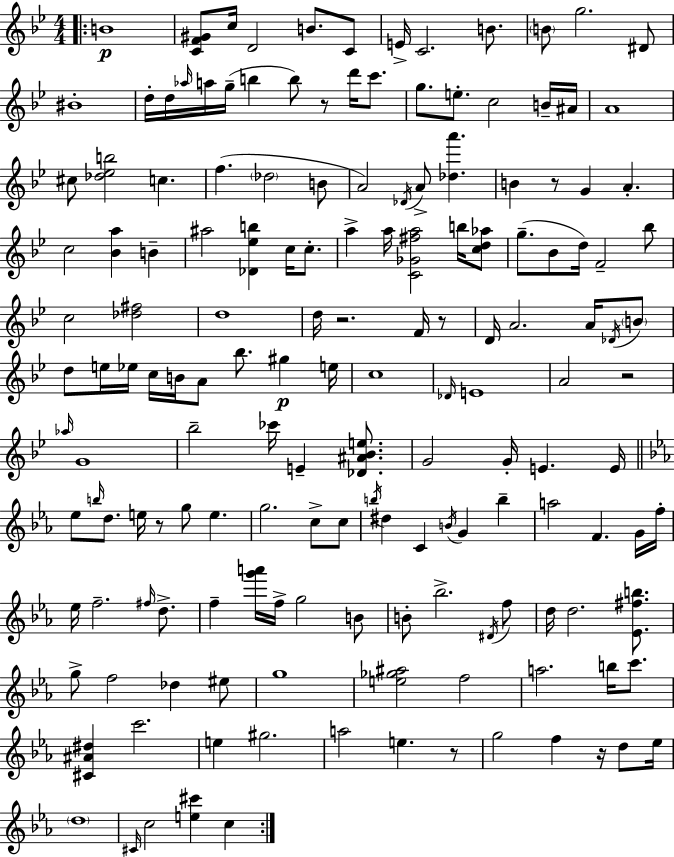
B4/w [C4,F4,G#4]/e C5/s D4/h B4/e. C4/e E4/s C4/h. B4/e. B4/e G5/h. D#4/e B#4/w D5/s D5/s {Ab5/s} A5/s G5/s B5/q B5/e R/e D6/s C6/e. G5/e. E5/e. C5/h B4/s A#4/s A4/w C#5/e [Db5,Eb5,B5]/h C5/q. F5/q. Db5/h B4/e A4/h {Db4/s} A4/e [Db5,A6]/q. B4/q R/e G4/q A4/q. C5/h [Bb4,A5]/q B4/q A#5/h [Db4,Eb5,B5]/q C5/s C5/e. A5/q A5/s [C4,Gb4,F#5,A5]/h B5/s [C5,D5,Ab5]/e G5/e. Bb4/e D5/s F4/h Bb5/e C5/h [Db5,F#5]/h D5/w D5/s R/h. F4/s R/e D4/s A4/h. A4/s {Db4/s} B4/e D5/e E5/s Eb5/s C5/s B4/s A4/e Bb5/e. G#5/q E5/s C5/w {Db4/s} E4/w A4/h R/h {Ab5/s} G4/w Bb5/h Cb6/s E4/q [Db4,A#4,Bb4,E5]/e. G4/h G4/s E4/q. E4/s Eb5/e {B5/s} D5/e. E5/s R/e G5/e E5/q. G5/h. C5/e C5/e {B5/s} D#5/q C4/q {B4/s} G4/q B5/q A5/h F4/q. G4/s F5/s Eb5/s F5/h. {F#5/s} D5/e. F5/q [G6,A6]/s F5/s G5/h B4/e B4/e Bb5/h. {D#4/s} F5/e D5/s D5/h. [Eb4,F#5,B5]/e. G5/e F5/h Db5/q E#5/e G5/w [E5,Gb5,A#5]/h F5/h A5/h. B5/s C6/e. [C#4,A#4,D#5]/q C6/h. E5/q G#5/h. A5/h E5/q. R/e G5/h F5/q R/s D5/e Eb5/s D5/w {C#4/s} C5/h [E5,C#6]/q C5/q